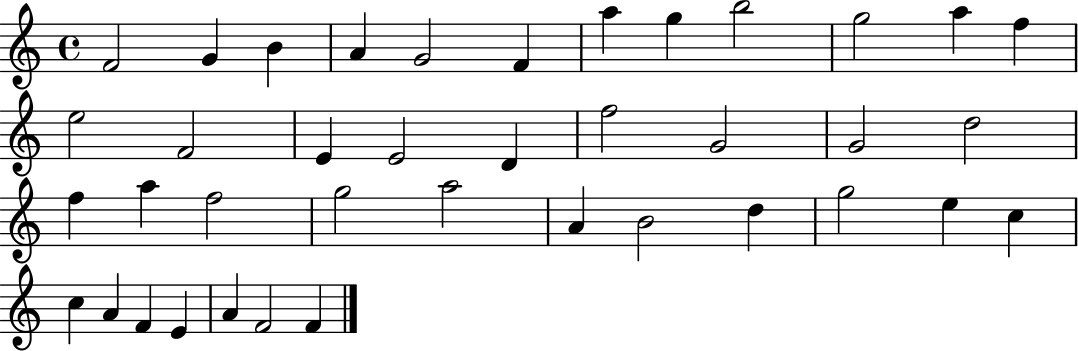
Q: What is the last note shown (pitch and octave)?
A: F4